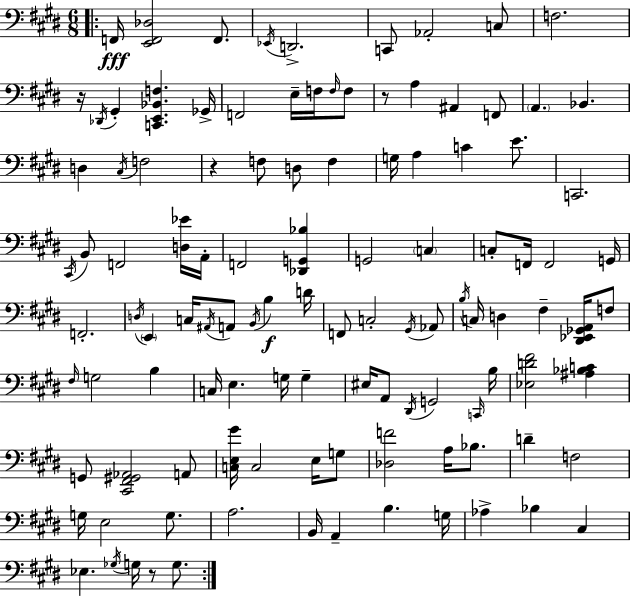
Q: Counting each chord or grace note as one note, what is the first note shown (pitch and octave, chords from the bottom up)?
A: F2